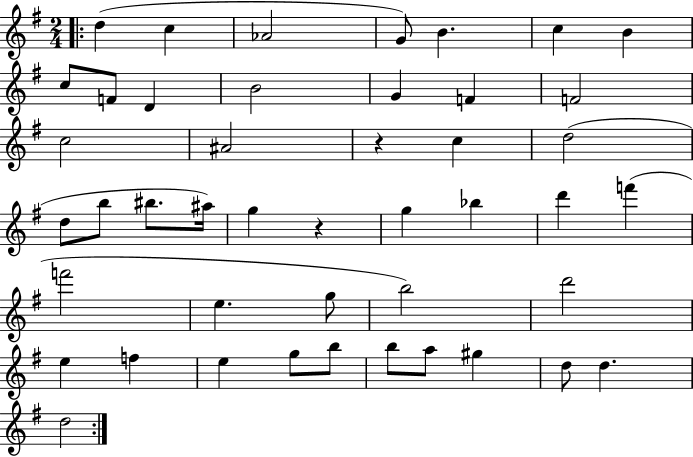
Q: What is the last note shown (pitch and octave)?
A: D5